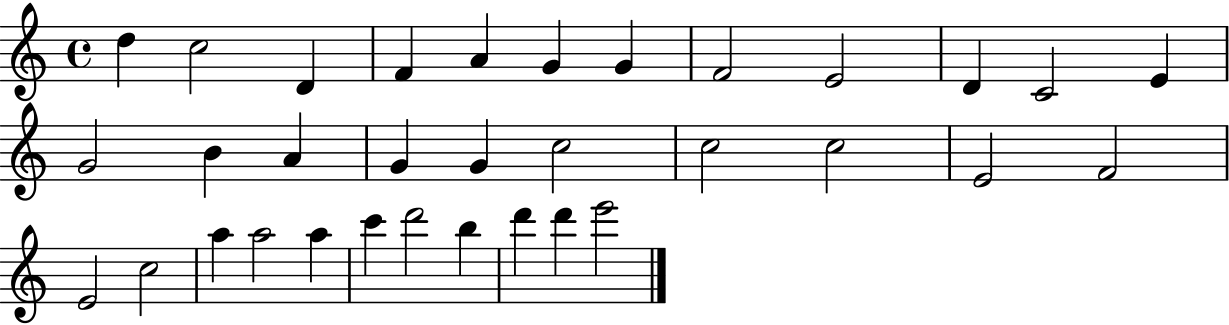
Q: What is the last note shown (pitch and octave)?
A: E6